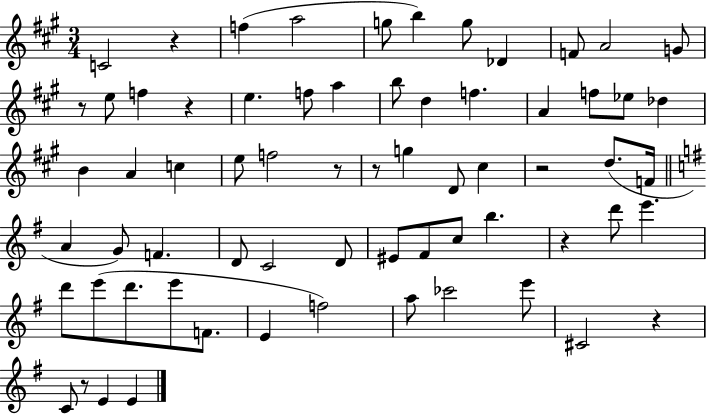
{
  \clef treble
  \numericTimeSignature
  \time 3/4
  \key a \major
  c'2 r4 | f''4( a''2 | g''8 b''4) g''8 des'4 | f'8 a'2 g'8 | \break r8 e''8 f''4 r4 | e''4. f''8 a''4 | b''8 d''4 f''4. | a'4 f''8 ees''8 des''4 | \break b'4 a'4 c''4 | e''8 f''2 r8 | r8 g''4 d'8 cis''4 | r2 d''8.( f'16 | \break \bar "||" \break \key g \major a'4 g'8) f'4. | d'8 c'2 d'8 | eis'8 fis'8 c''8 b''4. | r4 d'''8 e'''4. | \break d'''8 e'''8( d'''8. e'''8 f'8. | e'4 f''2) | a''8 ces'''2 e'''8 | cis'2 r4 | \break c'8 r8 e'4 e'4 | \bar "|."
}